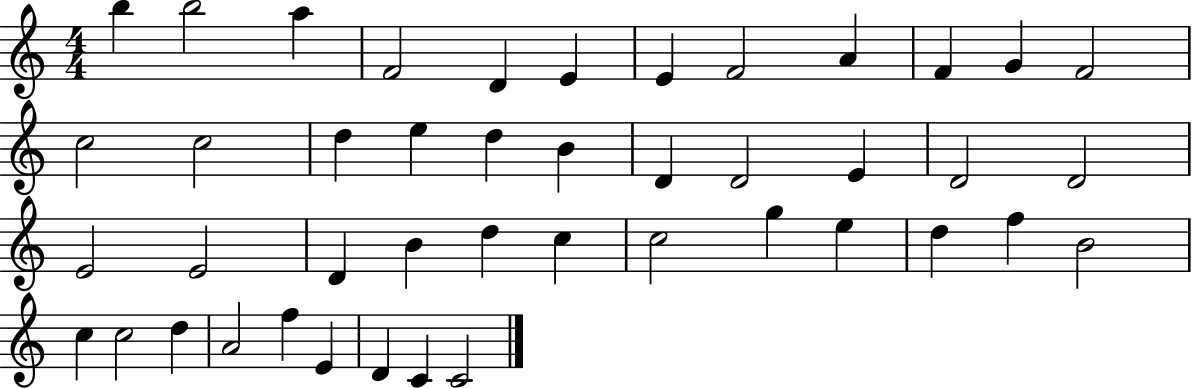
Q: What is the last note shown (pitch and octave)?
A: C4